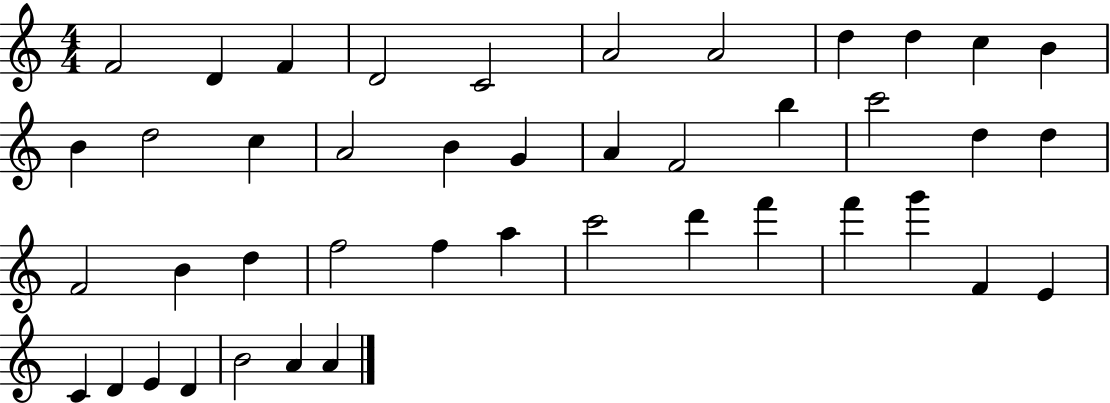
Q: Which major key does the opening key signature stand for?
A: C major